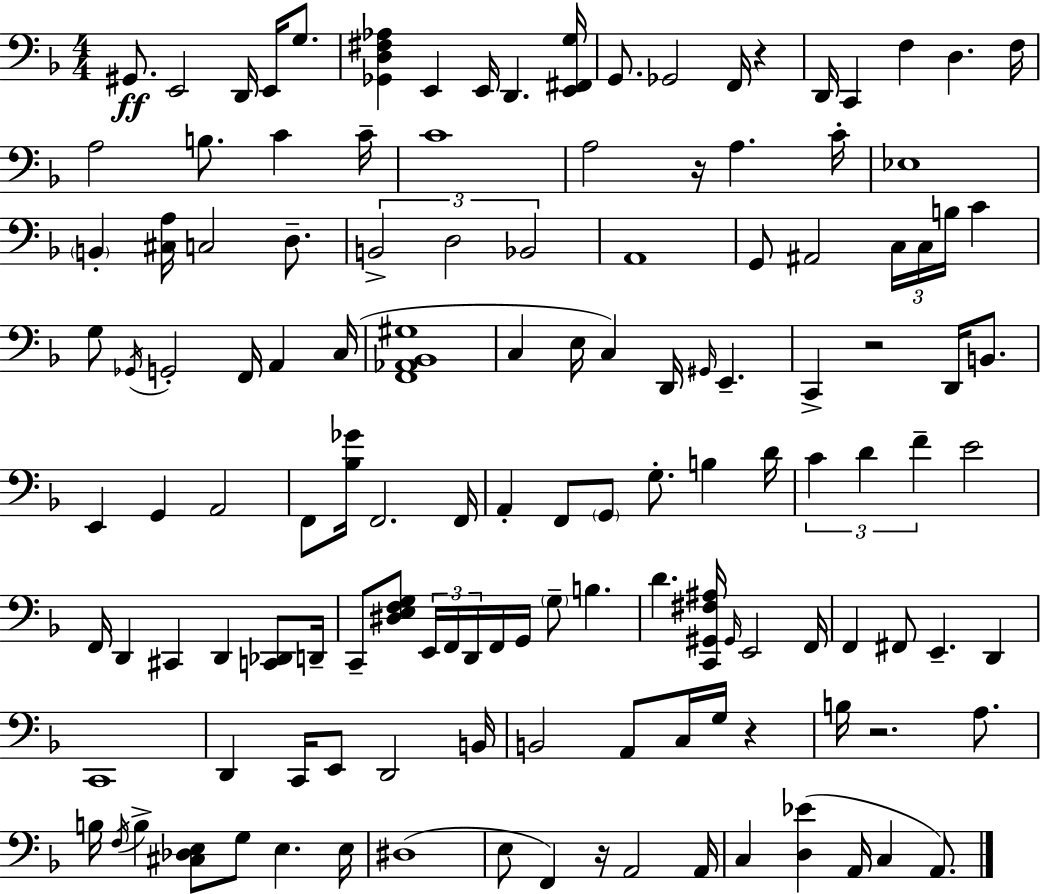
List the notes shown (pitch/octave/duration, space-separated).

G#2/e. E2/h D2/s E2/s G3/e. [Gb2,D3,F#3,Ab3]/q E2/q E2/s D2/q. [E2,F#2,G3]/s G2/e. Gb2/h F2/s R/q D2/s C2/q F3/q D3/q. F3/s A3/h B3/e. C4/q C4/s C4/w A3/h R/s A3/q. C4/s Eb3/w B2/q [C#3,A3]/s C3/h D3/e. 3(B2/h D3/h Bb2/h) A2/w G2/e A#2/h 3(C3/s C3/s B3/s) C4/q G3/e {Gb2/s} G2/h F2/s A2/q C3/s [F2,Ab2,Bb2,G#3]/w C3/q E3/s C3/q D2/s {G#2/s} E2/q. C2/q R/h D2/s B2/e. E2/q G2/q A2/h F2/e [Bb3,Gb4]/s F2/h. F2/s A2/q F2/e G2/e G3/e. B3/q D4/s 3(C4/q D4/q F4/q) E4/h F2/s D2/q C#2/q D2/q [C2,Db2]/e D2/s C2/e [D#3,E3,F3,G3]/e 3(E2/s F2/s D2/s) F2/s G2/s G3/e B3/q. D4/q. [C2,G#2,F#3,A#3]/s {G#2/s} E2/h F2/s F2/q F#2/e E2/q. D2/q C2/w D2/q C2/s E2/e D2/h B2/s B2/h A2/e C3/s G3/s R/q B3/s R/h. A3/e. B3/s {F3/s} B3/q [C#3,Db3,E3]/e G3/e E3/q. E3/s D#3/w E3/e F2/q R/s A2/h A2/s C3/q [D3,Eb4]/q A2/s C3/q A2/e.